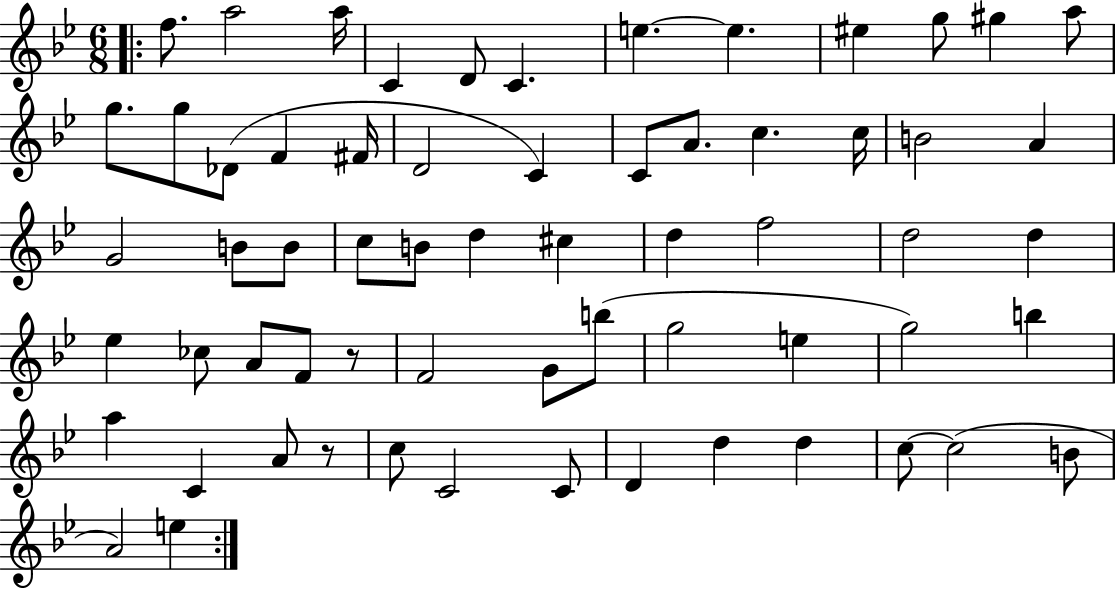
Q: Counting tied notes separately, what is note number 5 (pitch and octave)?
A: D4